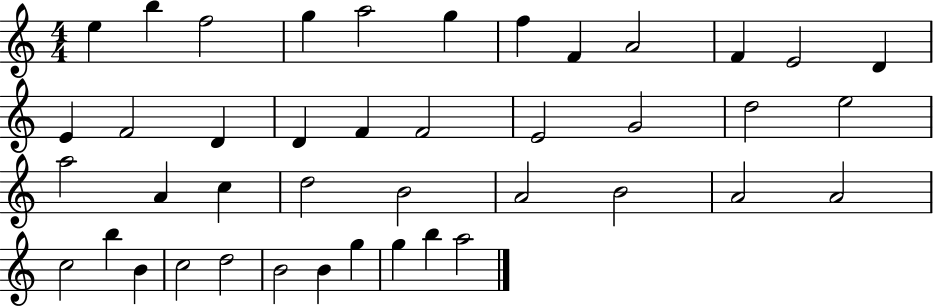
X:1
T:
M:4/4
L:1/8
K:C
e2 b2 f4 | g2 a4 g2 | f2 F2 A4 | F2 E4 D2 |
E2 F4 D2 | D2 F2 F4 | E4 G4 | d4 e4 |
a4 A2 c2 | d4 B4 | A4 B4 | A4 A4 |
c4 b2 B2 | c4 d4 | B4 B2 g2 | g2 b2 a4 |]